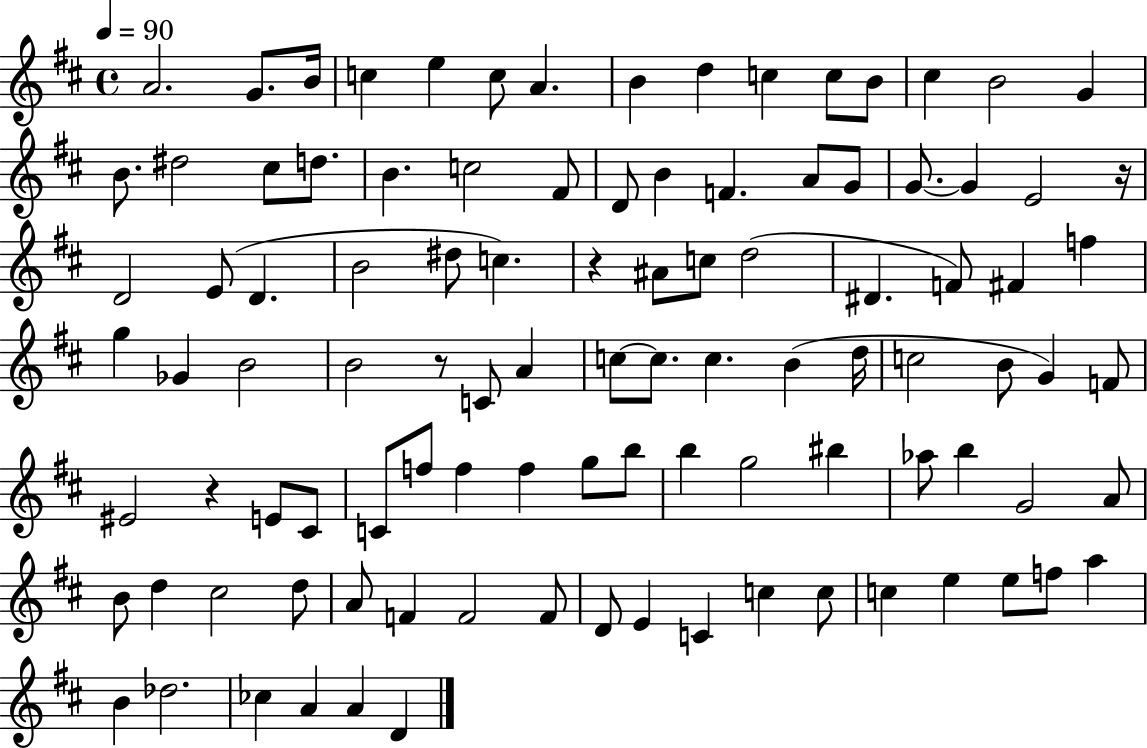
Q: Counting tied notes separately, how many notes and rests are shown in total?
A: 102